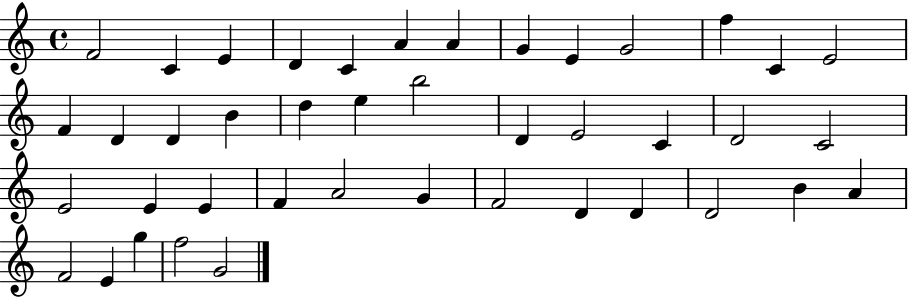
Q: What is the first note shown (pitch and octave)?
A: F4